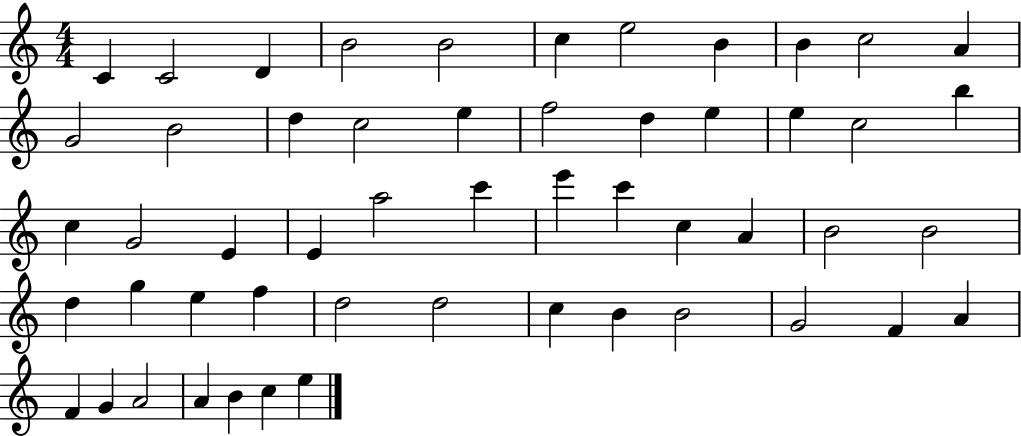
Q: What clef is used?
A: treble